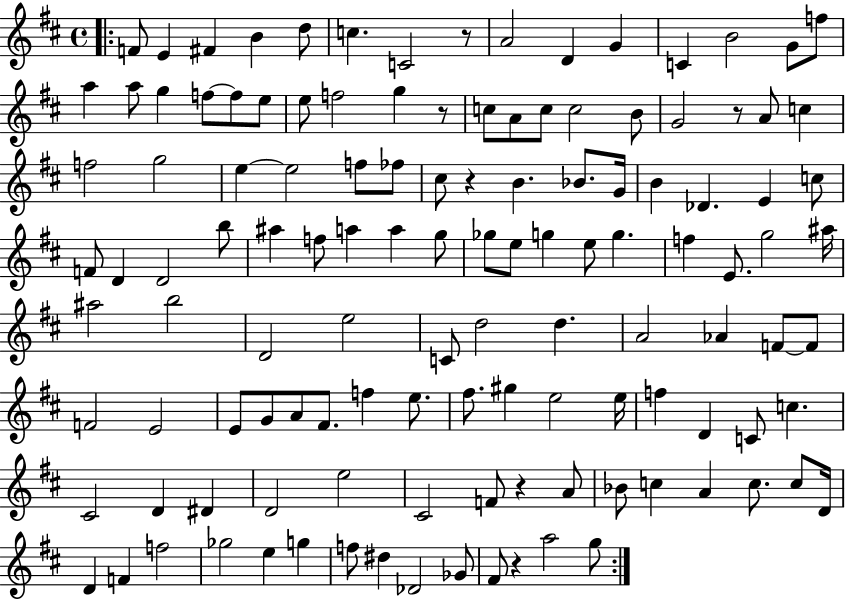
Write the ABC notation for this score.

X:1
T:
M:C
L:1/8
K:D
|: =F E2 ^F2 B2 d | =c3 =C4 z | A4 D2 G2 | =C2 B4 G =f |
a2 a g2 =f- =f e | e =f4 g2 z | =c A =c =c4 B | G4 z A =c2 |
=f4 g4 | e2- e4 =f _f | c z2 B3 _B3/2 G/2 | B2 _D3 E2 =c |
=F D2 D4 b | ^a2 =f =a2 =a2 g | _g e =g2 e =g3 | =f2 E3/2 g4 ^a/2 |
^a4 b4 | D4 e4 | =C d4 d3 | A4 _A2 =F- =F |
=F4 E4 | E G A F3/2 =f2 e3/2 | f3/2 ^g2 e4 e/2 | =f2 D2 =C =c3 |
C4 D2 ^D2 | D4 e4 | C4 =F z2 A | _B =c2 A2 =c3/2 =c D/2 |
D2 =F2 =f4 | _g4 e2 =g2 | =f ^d2 _D4 _G | F z2 a4 g :|